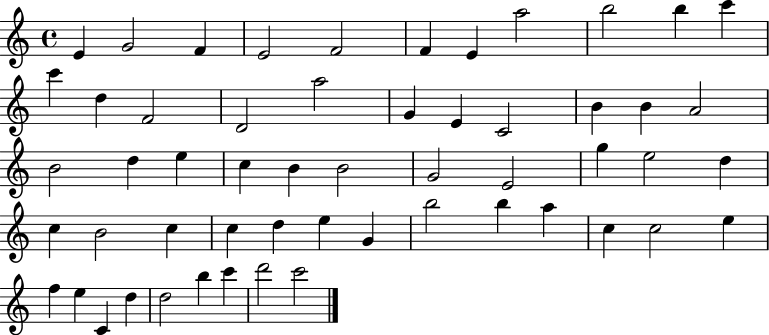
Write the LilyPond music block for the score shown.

{
  \clef treble
  \time 4/4
  \defaultTimeSignature
  \key c \major
  e'4 g'2 f'4 | e'2 f'2 | f'4 e'4 a''2 | b''2 b''4 c'''4 | \break c'''4 d''4 f'2 | d'2 a''2 | g'4 e'4 c'2 | b'4 b'4 a'2 | \break b'2 d''4 e''4 | c''4 b'4 b'2 | g'2 e'2 | g''4 e''2 d''4 | \break c''4 b'2 c''4 | c''4 d''4 e''4 g'4 | b''2 b''4 a''4 | c''4 c''2 e''4 | \break f''4 e''4 c'4 d''4 | d''2 b''4 c'''4 | d'''2 c'''2 | \bar "|."
}